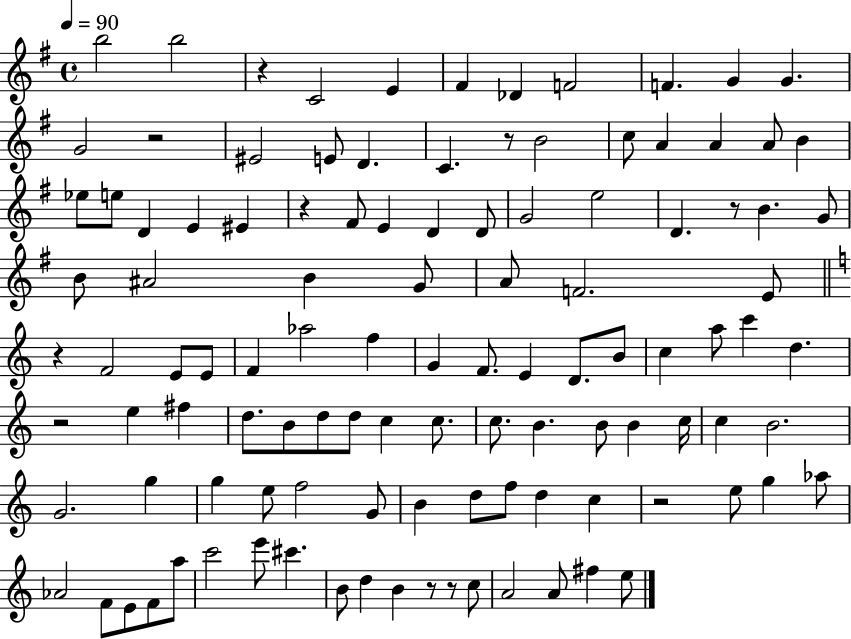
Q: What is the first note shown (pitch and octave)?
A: B5